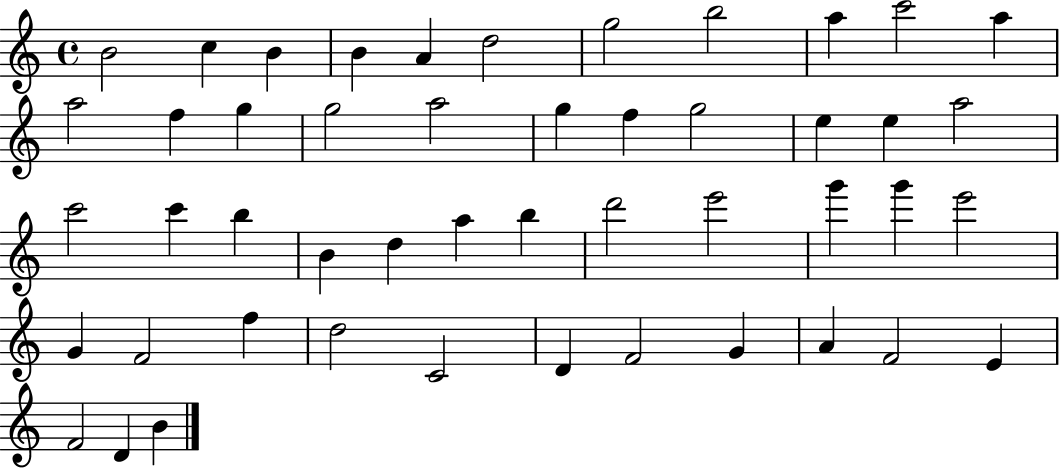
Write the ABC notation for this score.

X:1
T:
M:C
L:1/8
K:C
B4 c2 B2 | B2 A2 d4 | g4 b4 | a2 c'4 a2 |
a4 f2 g2 | g4 a4 | g2 f2 g4 | e2 e2 a4 |
c'4 c'2 b2 | B2 d2 a2 b2 | d'4 e'4 | g'2 g'2 e'4 |
G2 F4 f2 | d4 C4 | D2 F4 G2 | A2 F4 E2 |
F4 D2 B2 |]